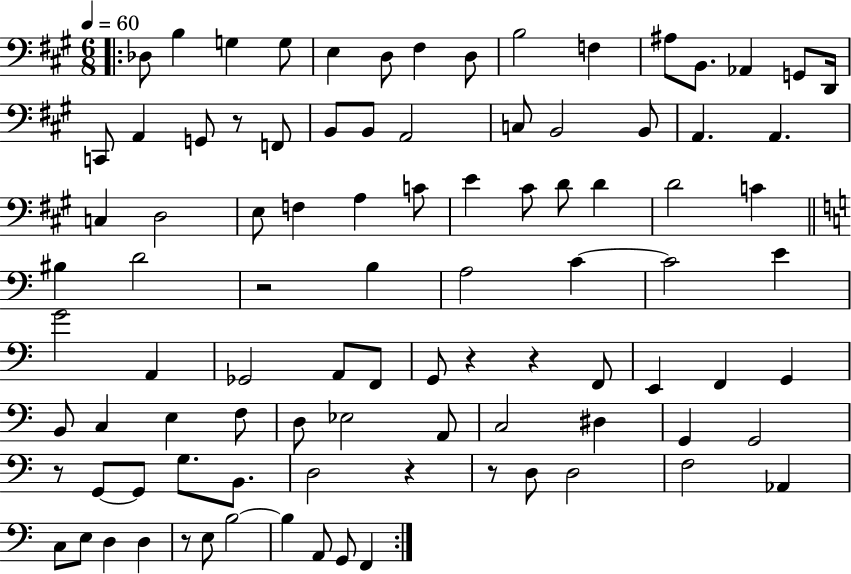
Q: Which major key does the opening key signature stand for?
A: A major